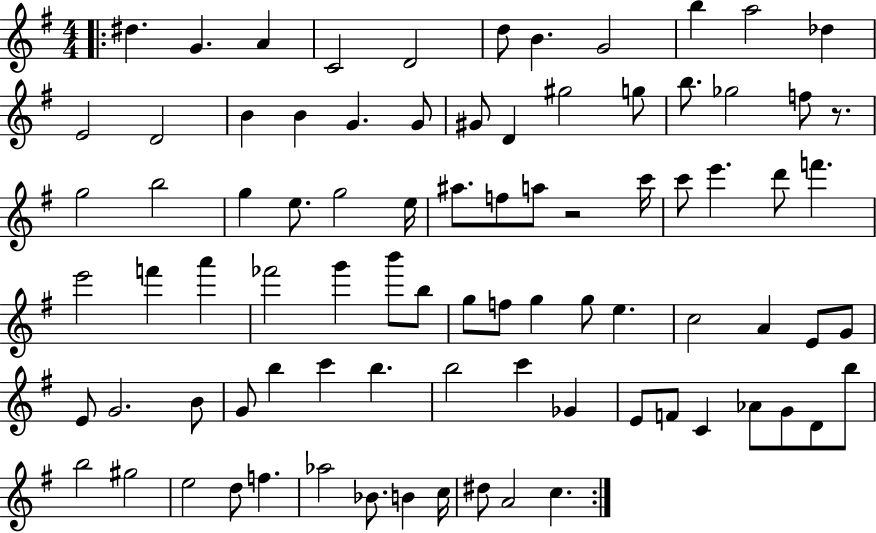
X:1
T:
M:4/4
L:1/8
K:G
|: ^d3 G3 A2 | C4 D4 | d B3 G4 | b2 a4 _d2 |
E4 D4 | B2 B2 G3 G | ^G D2 ^g4 =g | b3/2 _g4 =f z3/2 |
g4 b4 | g2 e3/2 g4 e/2 | ^a3/2 =f =a z4 c'/2 | c' e'3 d' =f'3 |
e'4 =f'2 a'2 | _f'4 g'2 b' b | g =f g2 g e3 | c4 A2 E G |
E G6 B | G b2 c'2 b3 | b4 c'2 _G2 | E =F C2 _A G D b |
b4 ^g4 | e4 d =f3 | _a4 _B3/2 =B2 c/2 | ^d A4 c3 :|